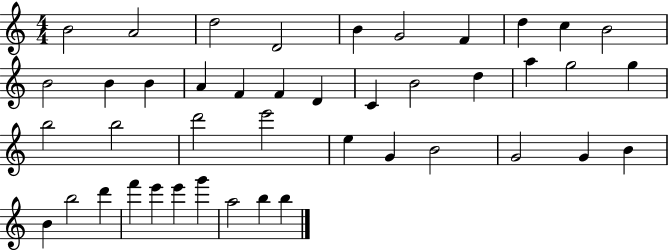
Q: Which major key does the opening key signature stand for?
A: C major